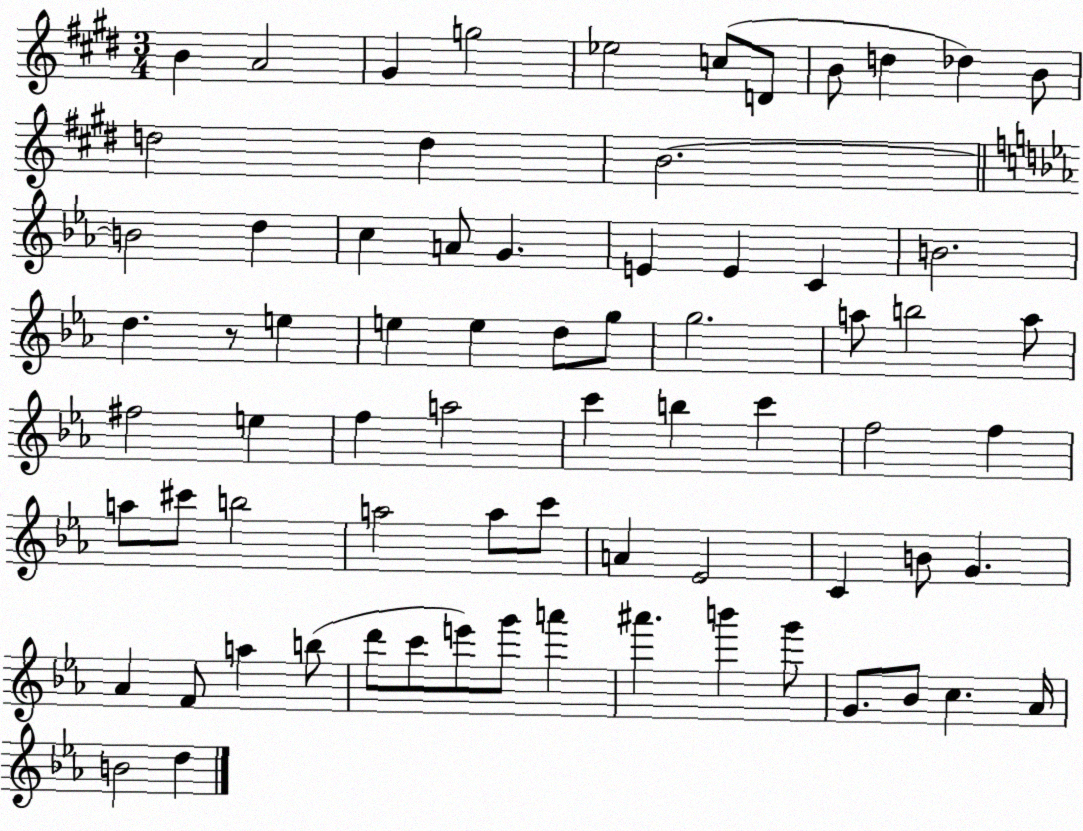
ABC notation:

X:1
T:
M:3/4
L:1/8
K:E
B2 A4 | G2 =g4 | _e4 (=c =D | B =d2 _d2) B |
=d4 =d2 | B6- ||
K:Cm
=B4 d2 | c2 =A G3 | =E2 =E2 C2 | =B6 |
d3 z =e2 | =e2 =e2 d g | g6 | =a =b4 =a |
^f4 =e2 | f2 =a4 | c'2 =b2 c'2 | f4 f2 |
=a ^c' =b4 | =a4 =a c' | =A2 E4 | C2 =B G3 |
A2 F =a2 (=b | d' c' =e') g' =a'2 | ^a'3 =b'2 g' | G3/2 B c3 A/2 |
=B4 d2 |]